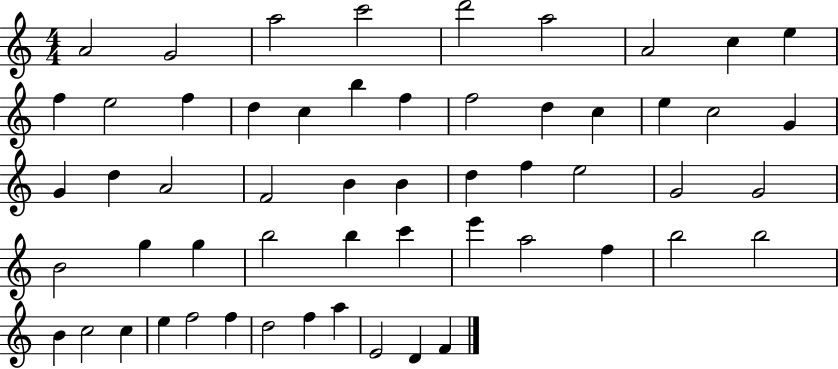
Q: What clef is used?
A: treble